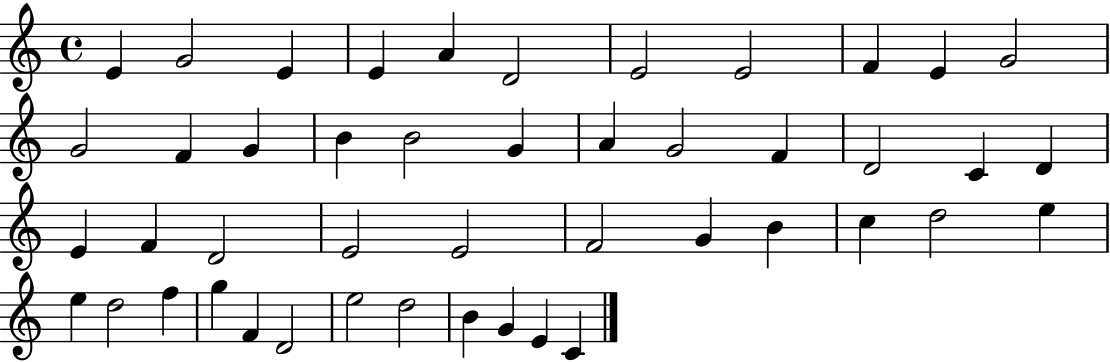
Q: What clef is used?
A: treble